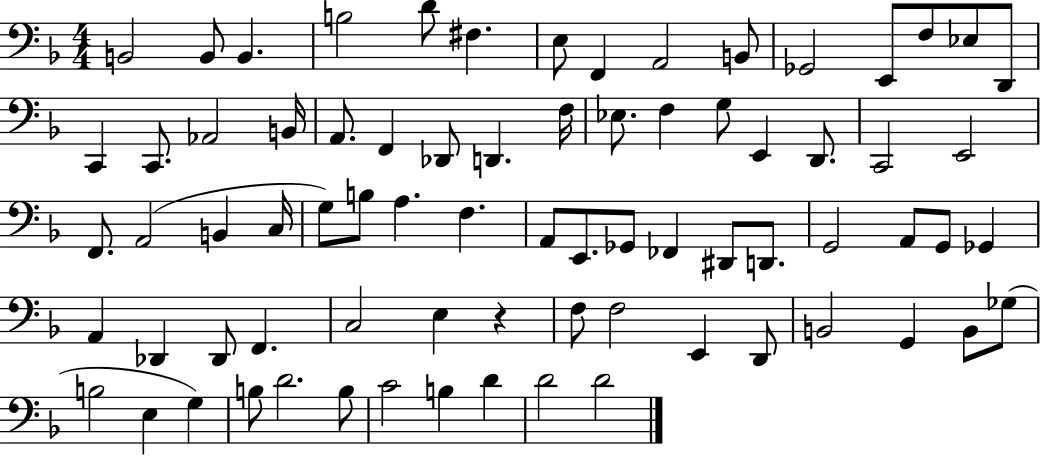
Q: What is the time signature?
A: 4/4